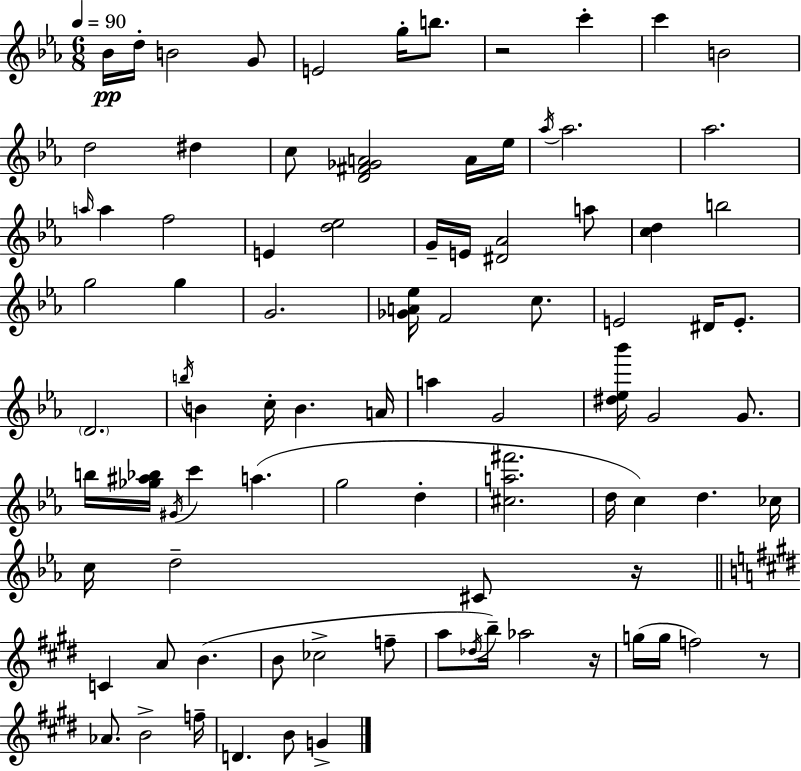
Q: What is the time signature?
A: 6/8